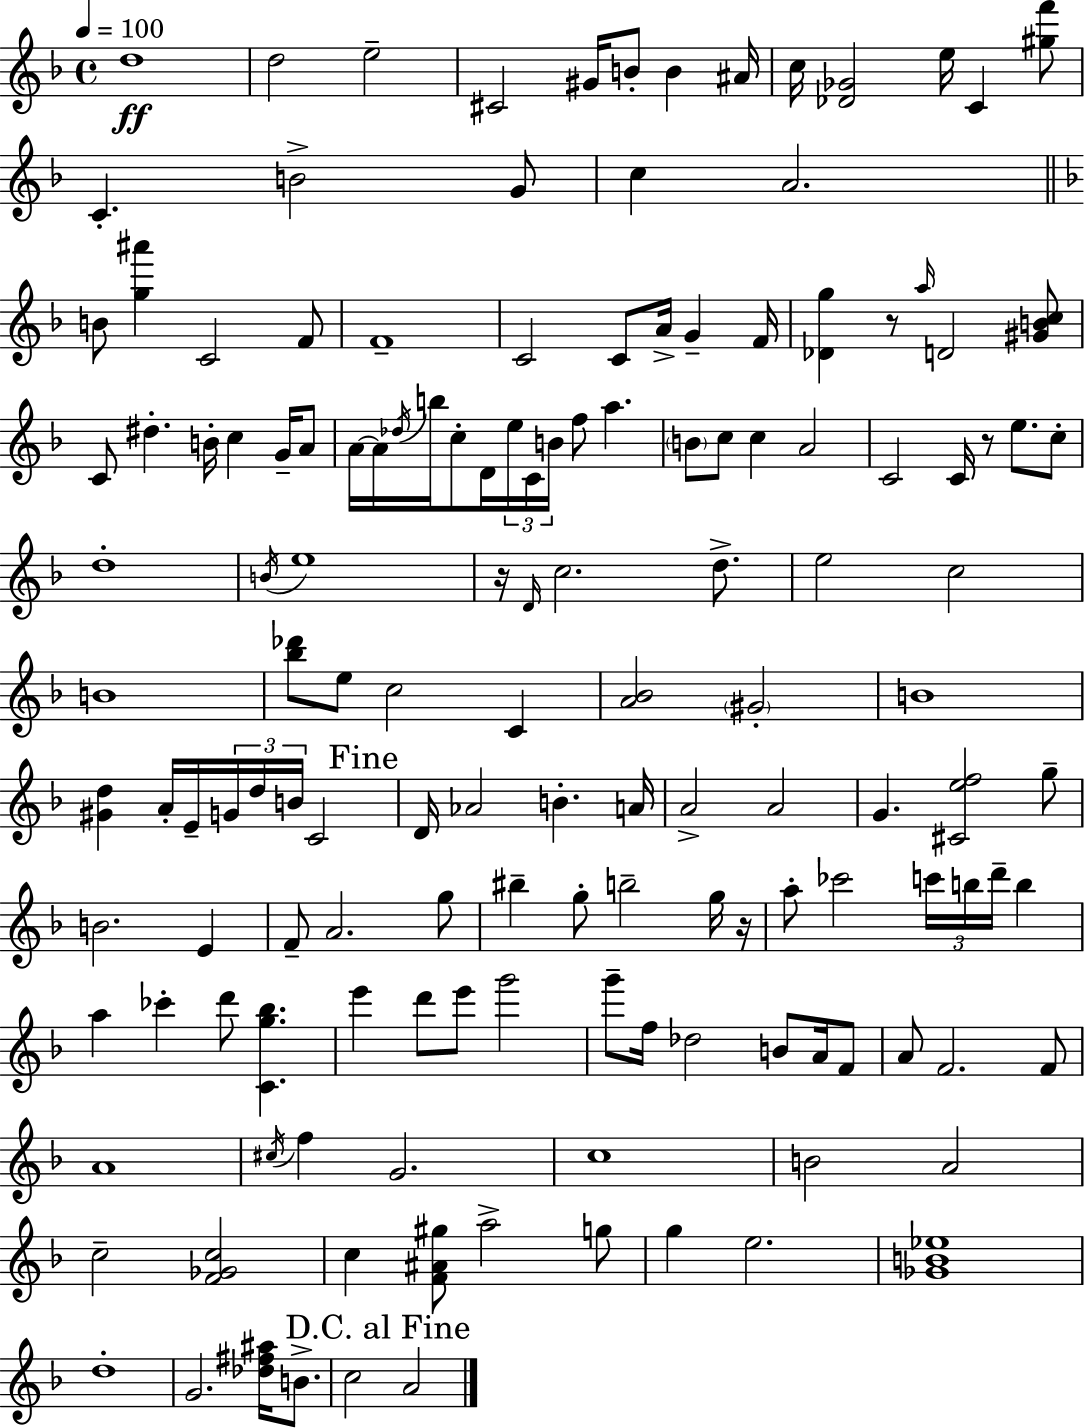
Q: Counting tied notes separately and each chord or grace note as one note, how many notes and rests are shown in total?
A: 147